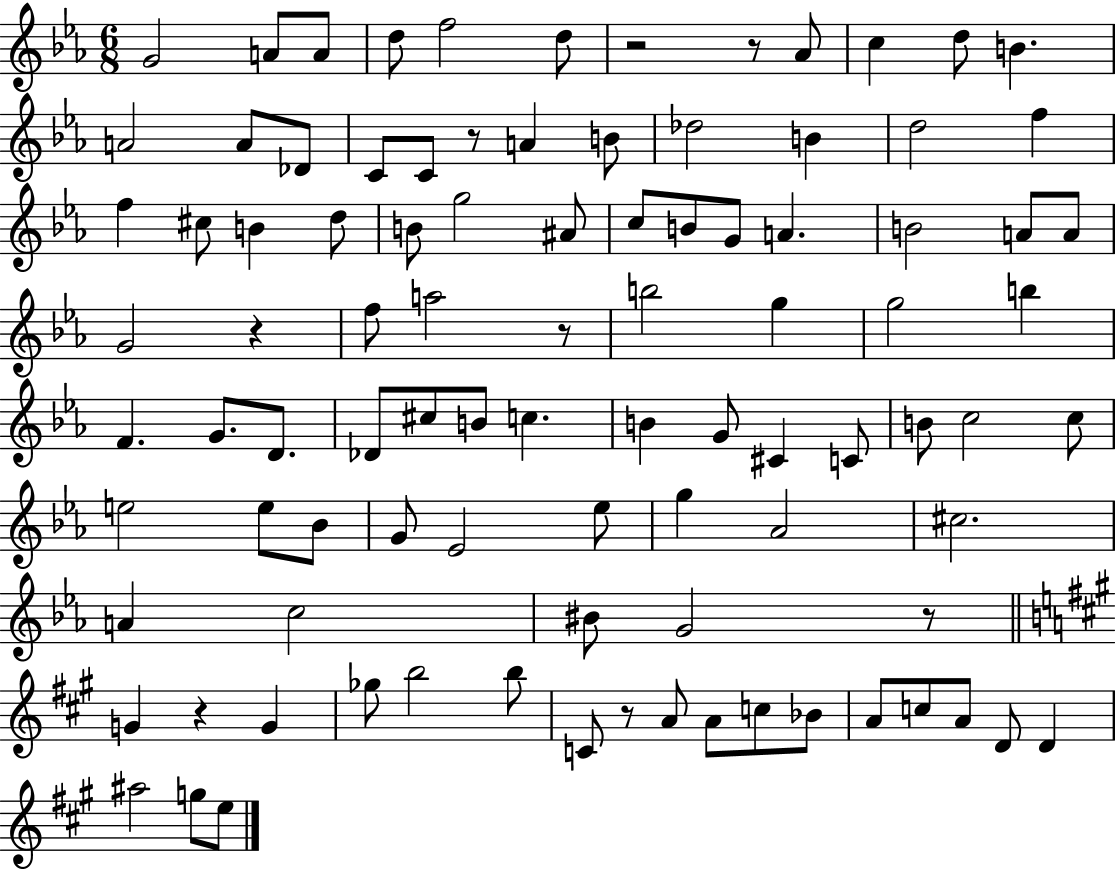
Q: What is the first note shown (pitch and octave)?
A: G4